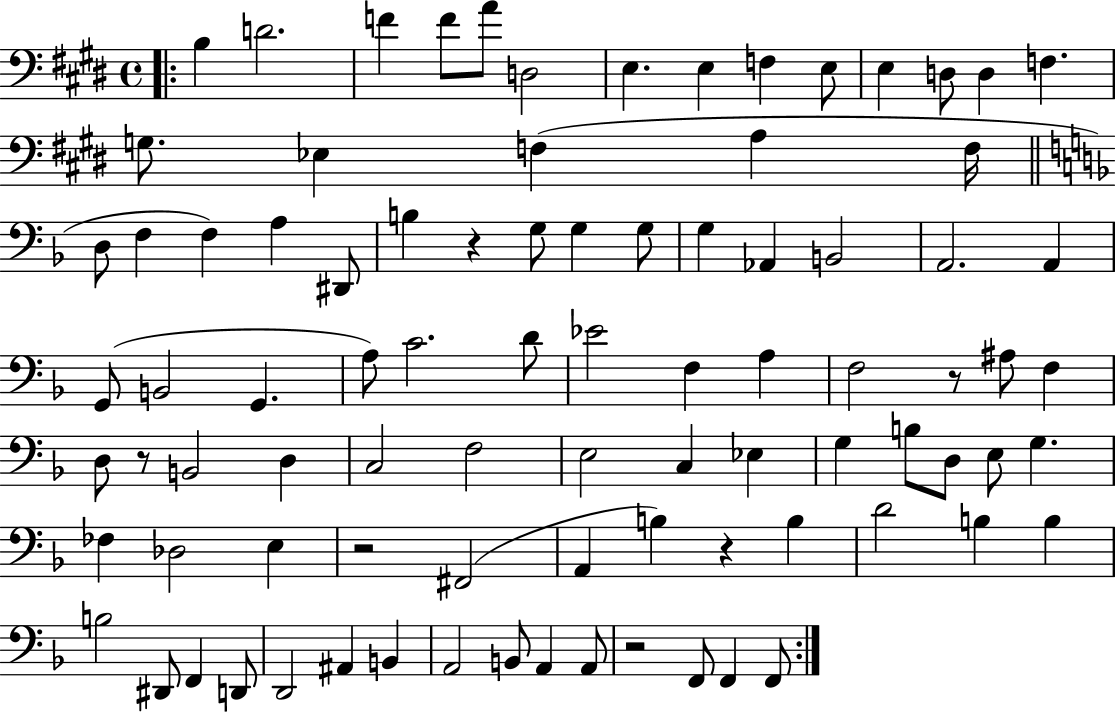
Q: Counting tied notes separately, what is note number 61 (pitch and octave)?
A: E3